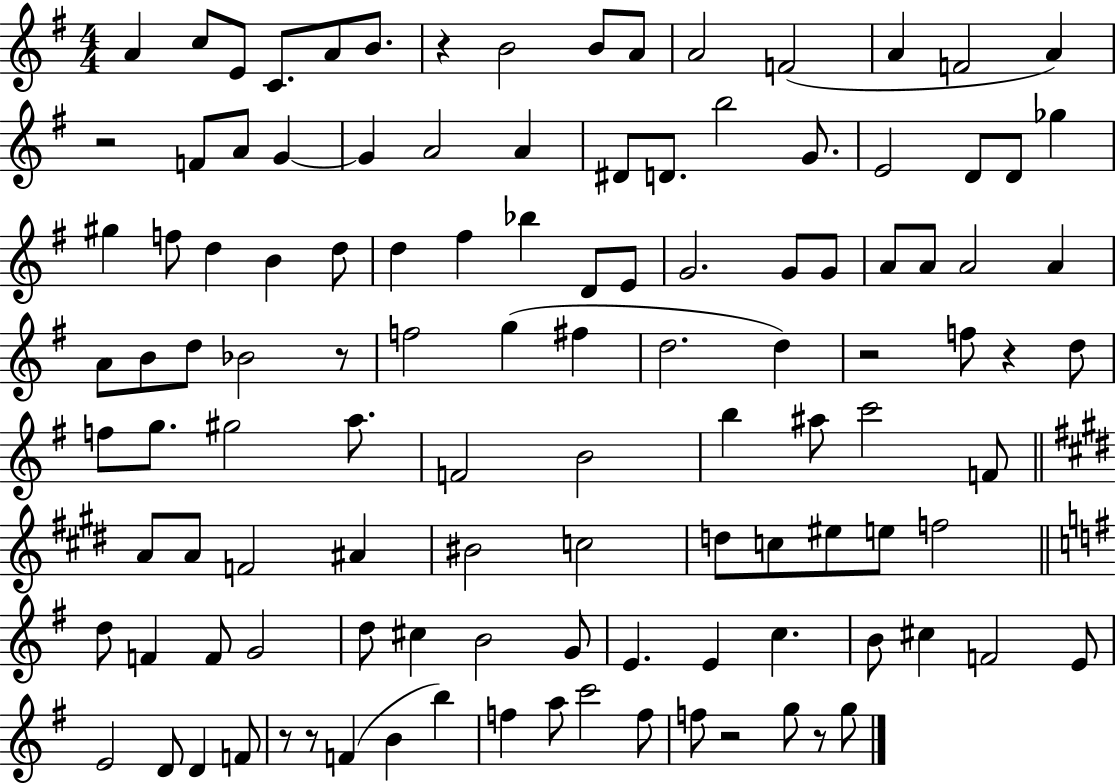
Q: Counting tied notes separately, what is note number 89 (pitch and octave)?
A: B4